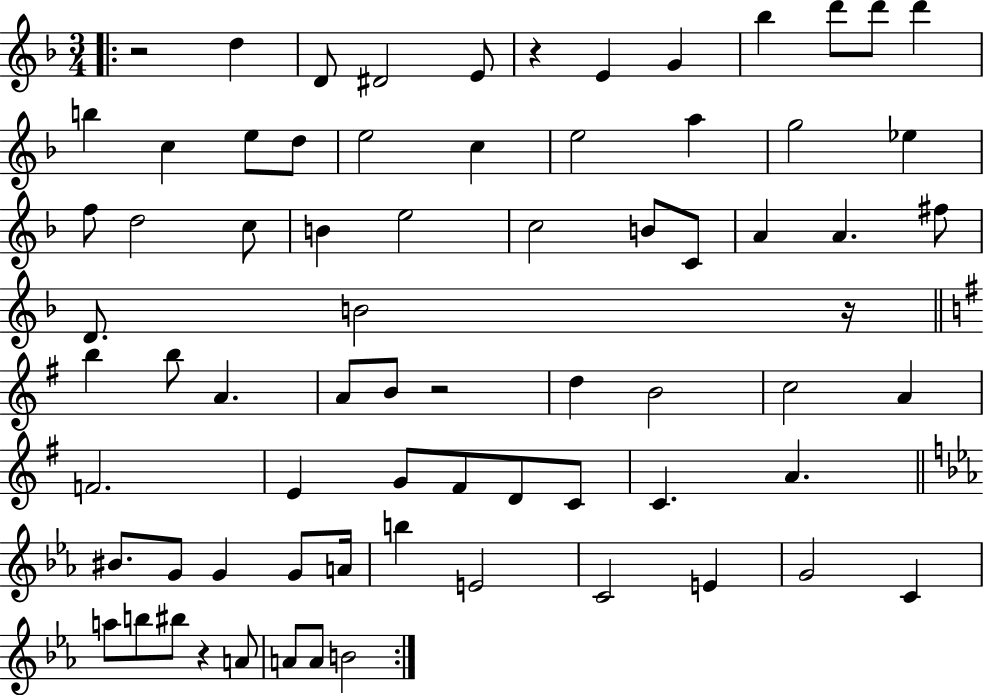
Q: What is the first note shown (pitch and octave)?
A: D5